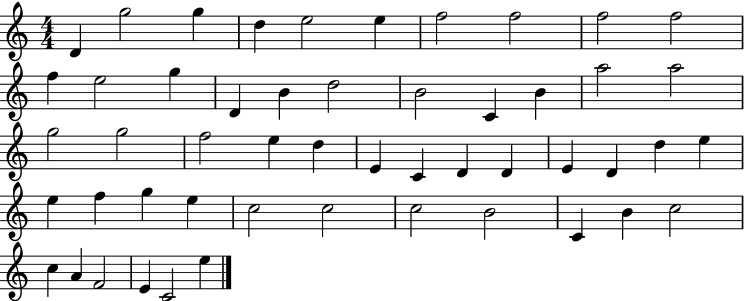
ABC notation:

X:1
T:
M:4/4
L:1/8
K:C
D2 g4 g2 | d2 e4 e2 | f4 f4 | f4 f4 |
f2 e4 g2 | D2 B2 d4 | B4 C2 B2 | a4 a4 |
g4 g4 | f4 e2 d2 | E2 C2 D2 D2 | E2 D2 d2 e2 |
e2 f2 g2 e2 | c4 c4 | c4 B4 | C2 B2 c4 |
c2 A2 F4 | E2 C4 e2 |]